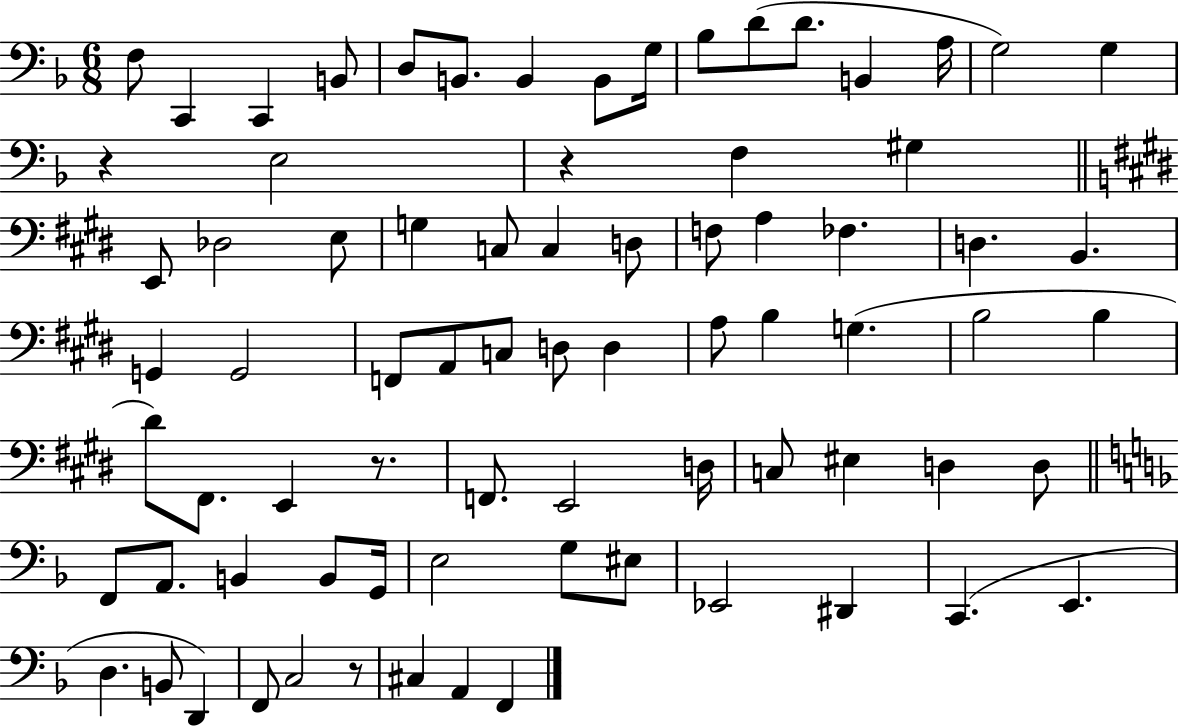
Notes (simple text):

F3/e C2/q C2/q B2/e D3/e B2/e. B2/q B2/e G3/s Bb3/e D4/e D4/e. B2/q A3/s G3/h G3/q R/q E3/h R/q F3/q G#3/q E2/e Db3/h E3/e G3/q C3/e C3/q D3/e F3/e A3/q Fb3/q. D3/q. B2/q. G2/q G2/h F2/e A2/e C3/e D3/e D3/q A3/e B3/q G3/q. B3/h B3/q D#4/e F#2/e. E2/q R/e. F2/e. E2/h D3/s C3/e E#3/q D3/q D3/e F2/e A2/e. B2/q B2/e G2/s E3/h G3/e E#3/e Eb2/h D#2/q C2/q. E2/q. D3/q. B2/e D2/q F2/e C3/h R/e C#3/q A2/q F2/q